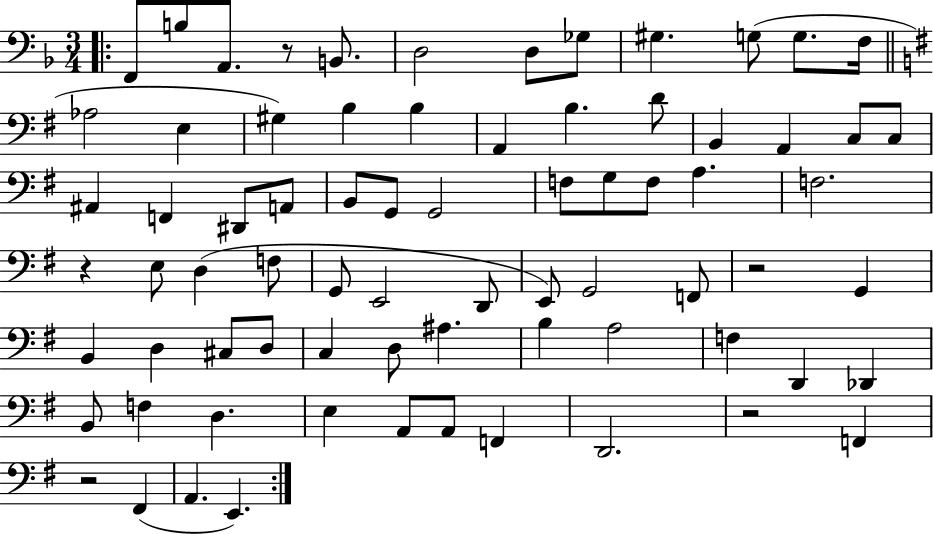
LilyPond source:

{
  \clef bass
  \numericTimeSignature
  \time 3/4
  \key f \major
  \repeat volta 2 { \bar ".|:" f,8 b8 a,8. r8 b,8. | d2 d8 ges8 | gis4. g8( g8. f16 | \bar "||" \break \key g \major aes2 e4 | gis4) b4 b4 | a,4 b4. d'8 | b,4 a,4 c8 c8 | \break ais,4 f,4 dis,8 a,8 | b,8 g,8 g,2 | f8 g8 f8 a4. | f2. | \break r4 e8 d4( f8 | g,8 e,2 d,8 | e,8) g,2 f,8 | r2 g,4 | \break b,4 d4 cis8 d8 | c4 d8 ais4. | b4 a2 | f4 d,4 des,4 | \break b,8 f4 d4. | e4 a,8 a,8 f,4 | d,2. | r2 f,4 | \break r2 fis,4( | a,4. e,4.) | }
}